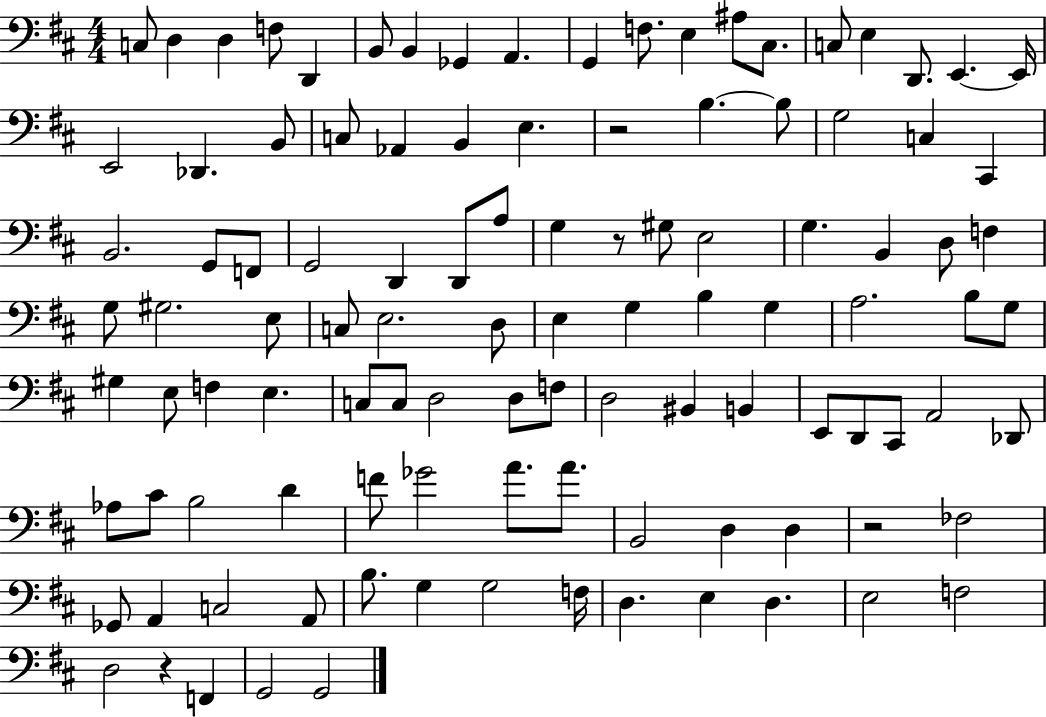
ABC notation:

X:1
T:
M:4/4
L:1/8
K:D clef=bass
=C, D,2 D,2 =F, D,,2 | B,, B,,2 _G,,2 A,,3 | G,,2 =F,3/2 E,2 ^A, C,3/2 | =C, E,2 D,,3/2 E,,3- E,,/2 |
E,,4 _D,,3 B,, | =C, _A,,2 B,,2 E,3 | z4 B,3- B, | G,4 =C,2 ^C,,2 |
B,,6 G,, =F,, | G,,4 D,,2 D,, A, | G,2 z ^G, E,4 | G,3 B,,2 D, =F,2 |
G, ^G,6 E, | =C, E,6 D, | E,2 G,2 B,2 G,2 | A,6 B, G, |
^G,2 E, =F,2 E,3 | =C, =C, D,4 D, =F, | D,4 ^B,,2 =B,,2 | E,, D,, C,, A,,4 _D,, |
_A, C B,4 D2 | =F _G4 A3/2 A3/2 | B,,4 D,2 D,2 | z4 _F,4 |
_G,, A,,2 =C,4 A,, | B,3/2 G,2 G,4 =F,/2 | D,3 E,2 D,3 | E,4 =F,4 |
D,4 z2 =F,,2 | G,,4 G,,4 |]